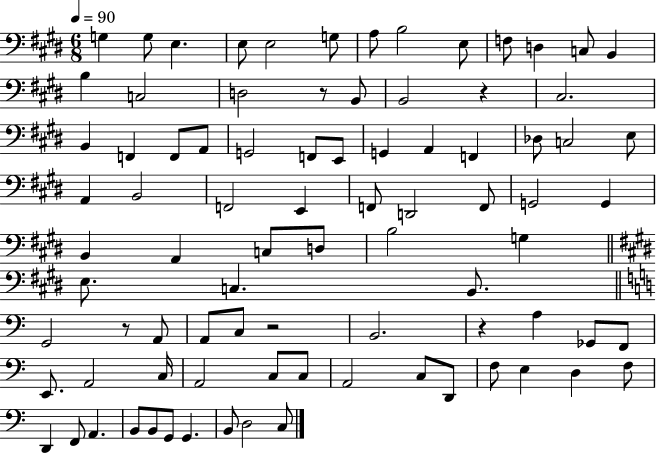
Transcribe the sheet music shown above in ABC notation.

X:1
T:
M:6/8
L:1/8
Q:1/4=90
K:E clef=bass
=G,2 =G, E,3 | E, E,4 =G, | A, B,4 E, | =F, =D,2 =C, B,,2 |
B,2 =C,4 | =D,4 z B,, | B,,4 z2 | C,6 |
B,,2 =F,,2 =F,, A,, | =G,,4 =F,, E,, | =G,,2 A,,2 =F,,2 | _D, =C,4 E, |
A,,2 B,,4 | =F,,4 E,,2 | =F,, =D,,4 =F,, | =G,,4 =G,,2 |
B,,2 A,,2 =C, =D, | B,4 =G,2 ||
K:E clef=bass
E,3/2 =C,3 B,,3/2 ||
K:C clef=bass
G,,4 z A,, | A,, C, z4 | B,,6 | z2 A,2 _G,, F,, |
E,,3/2 A,,4 C,/2 | A,,4 C, C, | A,,4 C, D,, | F, E,2 D,2 F, |
D,,2 F,, A,,3 | B,, B,, G,, G,,3 | B,, D,4 C, |]